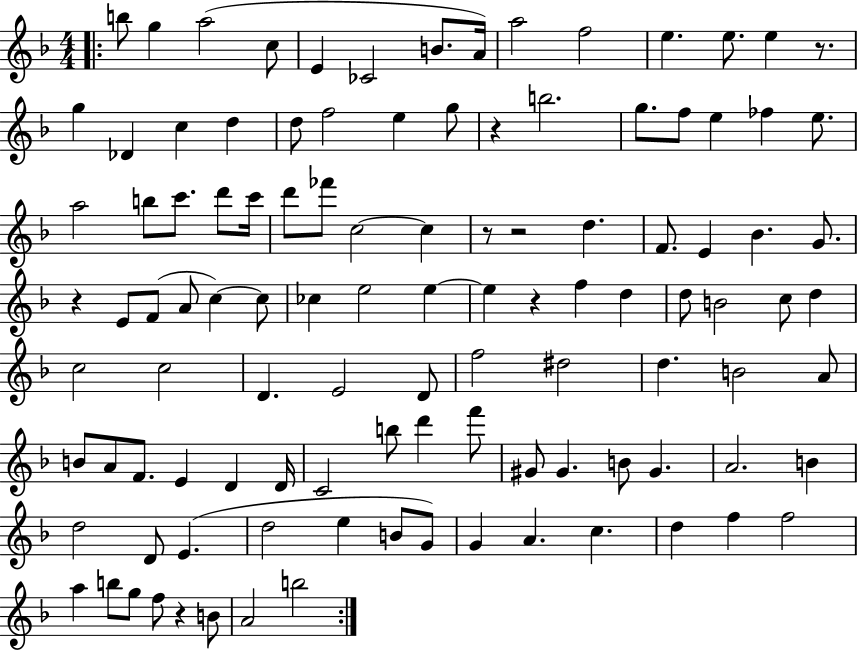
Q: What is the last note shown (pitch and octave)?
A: B5